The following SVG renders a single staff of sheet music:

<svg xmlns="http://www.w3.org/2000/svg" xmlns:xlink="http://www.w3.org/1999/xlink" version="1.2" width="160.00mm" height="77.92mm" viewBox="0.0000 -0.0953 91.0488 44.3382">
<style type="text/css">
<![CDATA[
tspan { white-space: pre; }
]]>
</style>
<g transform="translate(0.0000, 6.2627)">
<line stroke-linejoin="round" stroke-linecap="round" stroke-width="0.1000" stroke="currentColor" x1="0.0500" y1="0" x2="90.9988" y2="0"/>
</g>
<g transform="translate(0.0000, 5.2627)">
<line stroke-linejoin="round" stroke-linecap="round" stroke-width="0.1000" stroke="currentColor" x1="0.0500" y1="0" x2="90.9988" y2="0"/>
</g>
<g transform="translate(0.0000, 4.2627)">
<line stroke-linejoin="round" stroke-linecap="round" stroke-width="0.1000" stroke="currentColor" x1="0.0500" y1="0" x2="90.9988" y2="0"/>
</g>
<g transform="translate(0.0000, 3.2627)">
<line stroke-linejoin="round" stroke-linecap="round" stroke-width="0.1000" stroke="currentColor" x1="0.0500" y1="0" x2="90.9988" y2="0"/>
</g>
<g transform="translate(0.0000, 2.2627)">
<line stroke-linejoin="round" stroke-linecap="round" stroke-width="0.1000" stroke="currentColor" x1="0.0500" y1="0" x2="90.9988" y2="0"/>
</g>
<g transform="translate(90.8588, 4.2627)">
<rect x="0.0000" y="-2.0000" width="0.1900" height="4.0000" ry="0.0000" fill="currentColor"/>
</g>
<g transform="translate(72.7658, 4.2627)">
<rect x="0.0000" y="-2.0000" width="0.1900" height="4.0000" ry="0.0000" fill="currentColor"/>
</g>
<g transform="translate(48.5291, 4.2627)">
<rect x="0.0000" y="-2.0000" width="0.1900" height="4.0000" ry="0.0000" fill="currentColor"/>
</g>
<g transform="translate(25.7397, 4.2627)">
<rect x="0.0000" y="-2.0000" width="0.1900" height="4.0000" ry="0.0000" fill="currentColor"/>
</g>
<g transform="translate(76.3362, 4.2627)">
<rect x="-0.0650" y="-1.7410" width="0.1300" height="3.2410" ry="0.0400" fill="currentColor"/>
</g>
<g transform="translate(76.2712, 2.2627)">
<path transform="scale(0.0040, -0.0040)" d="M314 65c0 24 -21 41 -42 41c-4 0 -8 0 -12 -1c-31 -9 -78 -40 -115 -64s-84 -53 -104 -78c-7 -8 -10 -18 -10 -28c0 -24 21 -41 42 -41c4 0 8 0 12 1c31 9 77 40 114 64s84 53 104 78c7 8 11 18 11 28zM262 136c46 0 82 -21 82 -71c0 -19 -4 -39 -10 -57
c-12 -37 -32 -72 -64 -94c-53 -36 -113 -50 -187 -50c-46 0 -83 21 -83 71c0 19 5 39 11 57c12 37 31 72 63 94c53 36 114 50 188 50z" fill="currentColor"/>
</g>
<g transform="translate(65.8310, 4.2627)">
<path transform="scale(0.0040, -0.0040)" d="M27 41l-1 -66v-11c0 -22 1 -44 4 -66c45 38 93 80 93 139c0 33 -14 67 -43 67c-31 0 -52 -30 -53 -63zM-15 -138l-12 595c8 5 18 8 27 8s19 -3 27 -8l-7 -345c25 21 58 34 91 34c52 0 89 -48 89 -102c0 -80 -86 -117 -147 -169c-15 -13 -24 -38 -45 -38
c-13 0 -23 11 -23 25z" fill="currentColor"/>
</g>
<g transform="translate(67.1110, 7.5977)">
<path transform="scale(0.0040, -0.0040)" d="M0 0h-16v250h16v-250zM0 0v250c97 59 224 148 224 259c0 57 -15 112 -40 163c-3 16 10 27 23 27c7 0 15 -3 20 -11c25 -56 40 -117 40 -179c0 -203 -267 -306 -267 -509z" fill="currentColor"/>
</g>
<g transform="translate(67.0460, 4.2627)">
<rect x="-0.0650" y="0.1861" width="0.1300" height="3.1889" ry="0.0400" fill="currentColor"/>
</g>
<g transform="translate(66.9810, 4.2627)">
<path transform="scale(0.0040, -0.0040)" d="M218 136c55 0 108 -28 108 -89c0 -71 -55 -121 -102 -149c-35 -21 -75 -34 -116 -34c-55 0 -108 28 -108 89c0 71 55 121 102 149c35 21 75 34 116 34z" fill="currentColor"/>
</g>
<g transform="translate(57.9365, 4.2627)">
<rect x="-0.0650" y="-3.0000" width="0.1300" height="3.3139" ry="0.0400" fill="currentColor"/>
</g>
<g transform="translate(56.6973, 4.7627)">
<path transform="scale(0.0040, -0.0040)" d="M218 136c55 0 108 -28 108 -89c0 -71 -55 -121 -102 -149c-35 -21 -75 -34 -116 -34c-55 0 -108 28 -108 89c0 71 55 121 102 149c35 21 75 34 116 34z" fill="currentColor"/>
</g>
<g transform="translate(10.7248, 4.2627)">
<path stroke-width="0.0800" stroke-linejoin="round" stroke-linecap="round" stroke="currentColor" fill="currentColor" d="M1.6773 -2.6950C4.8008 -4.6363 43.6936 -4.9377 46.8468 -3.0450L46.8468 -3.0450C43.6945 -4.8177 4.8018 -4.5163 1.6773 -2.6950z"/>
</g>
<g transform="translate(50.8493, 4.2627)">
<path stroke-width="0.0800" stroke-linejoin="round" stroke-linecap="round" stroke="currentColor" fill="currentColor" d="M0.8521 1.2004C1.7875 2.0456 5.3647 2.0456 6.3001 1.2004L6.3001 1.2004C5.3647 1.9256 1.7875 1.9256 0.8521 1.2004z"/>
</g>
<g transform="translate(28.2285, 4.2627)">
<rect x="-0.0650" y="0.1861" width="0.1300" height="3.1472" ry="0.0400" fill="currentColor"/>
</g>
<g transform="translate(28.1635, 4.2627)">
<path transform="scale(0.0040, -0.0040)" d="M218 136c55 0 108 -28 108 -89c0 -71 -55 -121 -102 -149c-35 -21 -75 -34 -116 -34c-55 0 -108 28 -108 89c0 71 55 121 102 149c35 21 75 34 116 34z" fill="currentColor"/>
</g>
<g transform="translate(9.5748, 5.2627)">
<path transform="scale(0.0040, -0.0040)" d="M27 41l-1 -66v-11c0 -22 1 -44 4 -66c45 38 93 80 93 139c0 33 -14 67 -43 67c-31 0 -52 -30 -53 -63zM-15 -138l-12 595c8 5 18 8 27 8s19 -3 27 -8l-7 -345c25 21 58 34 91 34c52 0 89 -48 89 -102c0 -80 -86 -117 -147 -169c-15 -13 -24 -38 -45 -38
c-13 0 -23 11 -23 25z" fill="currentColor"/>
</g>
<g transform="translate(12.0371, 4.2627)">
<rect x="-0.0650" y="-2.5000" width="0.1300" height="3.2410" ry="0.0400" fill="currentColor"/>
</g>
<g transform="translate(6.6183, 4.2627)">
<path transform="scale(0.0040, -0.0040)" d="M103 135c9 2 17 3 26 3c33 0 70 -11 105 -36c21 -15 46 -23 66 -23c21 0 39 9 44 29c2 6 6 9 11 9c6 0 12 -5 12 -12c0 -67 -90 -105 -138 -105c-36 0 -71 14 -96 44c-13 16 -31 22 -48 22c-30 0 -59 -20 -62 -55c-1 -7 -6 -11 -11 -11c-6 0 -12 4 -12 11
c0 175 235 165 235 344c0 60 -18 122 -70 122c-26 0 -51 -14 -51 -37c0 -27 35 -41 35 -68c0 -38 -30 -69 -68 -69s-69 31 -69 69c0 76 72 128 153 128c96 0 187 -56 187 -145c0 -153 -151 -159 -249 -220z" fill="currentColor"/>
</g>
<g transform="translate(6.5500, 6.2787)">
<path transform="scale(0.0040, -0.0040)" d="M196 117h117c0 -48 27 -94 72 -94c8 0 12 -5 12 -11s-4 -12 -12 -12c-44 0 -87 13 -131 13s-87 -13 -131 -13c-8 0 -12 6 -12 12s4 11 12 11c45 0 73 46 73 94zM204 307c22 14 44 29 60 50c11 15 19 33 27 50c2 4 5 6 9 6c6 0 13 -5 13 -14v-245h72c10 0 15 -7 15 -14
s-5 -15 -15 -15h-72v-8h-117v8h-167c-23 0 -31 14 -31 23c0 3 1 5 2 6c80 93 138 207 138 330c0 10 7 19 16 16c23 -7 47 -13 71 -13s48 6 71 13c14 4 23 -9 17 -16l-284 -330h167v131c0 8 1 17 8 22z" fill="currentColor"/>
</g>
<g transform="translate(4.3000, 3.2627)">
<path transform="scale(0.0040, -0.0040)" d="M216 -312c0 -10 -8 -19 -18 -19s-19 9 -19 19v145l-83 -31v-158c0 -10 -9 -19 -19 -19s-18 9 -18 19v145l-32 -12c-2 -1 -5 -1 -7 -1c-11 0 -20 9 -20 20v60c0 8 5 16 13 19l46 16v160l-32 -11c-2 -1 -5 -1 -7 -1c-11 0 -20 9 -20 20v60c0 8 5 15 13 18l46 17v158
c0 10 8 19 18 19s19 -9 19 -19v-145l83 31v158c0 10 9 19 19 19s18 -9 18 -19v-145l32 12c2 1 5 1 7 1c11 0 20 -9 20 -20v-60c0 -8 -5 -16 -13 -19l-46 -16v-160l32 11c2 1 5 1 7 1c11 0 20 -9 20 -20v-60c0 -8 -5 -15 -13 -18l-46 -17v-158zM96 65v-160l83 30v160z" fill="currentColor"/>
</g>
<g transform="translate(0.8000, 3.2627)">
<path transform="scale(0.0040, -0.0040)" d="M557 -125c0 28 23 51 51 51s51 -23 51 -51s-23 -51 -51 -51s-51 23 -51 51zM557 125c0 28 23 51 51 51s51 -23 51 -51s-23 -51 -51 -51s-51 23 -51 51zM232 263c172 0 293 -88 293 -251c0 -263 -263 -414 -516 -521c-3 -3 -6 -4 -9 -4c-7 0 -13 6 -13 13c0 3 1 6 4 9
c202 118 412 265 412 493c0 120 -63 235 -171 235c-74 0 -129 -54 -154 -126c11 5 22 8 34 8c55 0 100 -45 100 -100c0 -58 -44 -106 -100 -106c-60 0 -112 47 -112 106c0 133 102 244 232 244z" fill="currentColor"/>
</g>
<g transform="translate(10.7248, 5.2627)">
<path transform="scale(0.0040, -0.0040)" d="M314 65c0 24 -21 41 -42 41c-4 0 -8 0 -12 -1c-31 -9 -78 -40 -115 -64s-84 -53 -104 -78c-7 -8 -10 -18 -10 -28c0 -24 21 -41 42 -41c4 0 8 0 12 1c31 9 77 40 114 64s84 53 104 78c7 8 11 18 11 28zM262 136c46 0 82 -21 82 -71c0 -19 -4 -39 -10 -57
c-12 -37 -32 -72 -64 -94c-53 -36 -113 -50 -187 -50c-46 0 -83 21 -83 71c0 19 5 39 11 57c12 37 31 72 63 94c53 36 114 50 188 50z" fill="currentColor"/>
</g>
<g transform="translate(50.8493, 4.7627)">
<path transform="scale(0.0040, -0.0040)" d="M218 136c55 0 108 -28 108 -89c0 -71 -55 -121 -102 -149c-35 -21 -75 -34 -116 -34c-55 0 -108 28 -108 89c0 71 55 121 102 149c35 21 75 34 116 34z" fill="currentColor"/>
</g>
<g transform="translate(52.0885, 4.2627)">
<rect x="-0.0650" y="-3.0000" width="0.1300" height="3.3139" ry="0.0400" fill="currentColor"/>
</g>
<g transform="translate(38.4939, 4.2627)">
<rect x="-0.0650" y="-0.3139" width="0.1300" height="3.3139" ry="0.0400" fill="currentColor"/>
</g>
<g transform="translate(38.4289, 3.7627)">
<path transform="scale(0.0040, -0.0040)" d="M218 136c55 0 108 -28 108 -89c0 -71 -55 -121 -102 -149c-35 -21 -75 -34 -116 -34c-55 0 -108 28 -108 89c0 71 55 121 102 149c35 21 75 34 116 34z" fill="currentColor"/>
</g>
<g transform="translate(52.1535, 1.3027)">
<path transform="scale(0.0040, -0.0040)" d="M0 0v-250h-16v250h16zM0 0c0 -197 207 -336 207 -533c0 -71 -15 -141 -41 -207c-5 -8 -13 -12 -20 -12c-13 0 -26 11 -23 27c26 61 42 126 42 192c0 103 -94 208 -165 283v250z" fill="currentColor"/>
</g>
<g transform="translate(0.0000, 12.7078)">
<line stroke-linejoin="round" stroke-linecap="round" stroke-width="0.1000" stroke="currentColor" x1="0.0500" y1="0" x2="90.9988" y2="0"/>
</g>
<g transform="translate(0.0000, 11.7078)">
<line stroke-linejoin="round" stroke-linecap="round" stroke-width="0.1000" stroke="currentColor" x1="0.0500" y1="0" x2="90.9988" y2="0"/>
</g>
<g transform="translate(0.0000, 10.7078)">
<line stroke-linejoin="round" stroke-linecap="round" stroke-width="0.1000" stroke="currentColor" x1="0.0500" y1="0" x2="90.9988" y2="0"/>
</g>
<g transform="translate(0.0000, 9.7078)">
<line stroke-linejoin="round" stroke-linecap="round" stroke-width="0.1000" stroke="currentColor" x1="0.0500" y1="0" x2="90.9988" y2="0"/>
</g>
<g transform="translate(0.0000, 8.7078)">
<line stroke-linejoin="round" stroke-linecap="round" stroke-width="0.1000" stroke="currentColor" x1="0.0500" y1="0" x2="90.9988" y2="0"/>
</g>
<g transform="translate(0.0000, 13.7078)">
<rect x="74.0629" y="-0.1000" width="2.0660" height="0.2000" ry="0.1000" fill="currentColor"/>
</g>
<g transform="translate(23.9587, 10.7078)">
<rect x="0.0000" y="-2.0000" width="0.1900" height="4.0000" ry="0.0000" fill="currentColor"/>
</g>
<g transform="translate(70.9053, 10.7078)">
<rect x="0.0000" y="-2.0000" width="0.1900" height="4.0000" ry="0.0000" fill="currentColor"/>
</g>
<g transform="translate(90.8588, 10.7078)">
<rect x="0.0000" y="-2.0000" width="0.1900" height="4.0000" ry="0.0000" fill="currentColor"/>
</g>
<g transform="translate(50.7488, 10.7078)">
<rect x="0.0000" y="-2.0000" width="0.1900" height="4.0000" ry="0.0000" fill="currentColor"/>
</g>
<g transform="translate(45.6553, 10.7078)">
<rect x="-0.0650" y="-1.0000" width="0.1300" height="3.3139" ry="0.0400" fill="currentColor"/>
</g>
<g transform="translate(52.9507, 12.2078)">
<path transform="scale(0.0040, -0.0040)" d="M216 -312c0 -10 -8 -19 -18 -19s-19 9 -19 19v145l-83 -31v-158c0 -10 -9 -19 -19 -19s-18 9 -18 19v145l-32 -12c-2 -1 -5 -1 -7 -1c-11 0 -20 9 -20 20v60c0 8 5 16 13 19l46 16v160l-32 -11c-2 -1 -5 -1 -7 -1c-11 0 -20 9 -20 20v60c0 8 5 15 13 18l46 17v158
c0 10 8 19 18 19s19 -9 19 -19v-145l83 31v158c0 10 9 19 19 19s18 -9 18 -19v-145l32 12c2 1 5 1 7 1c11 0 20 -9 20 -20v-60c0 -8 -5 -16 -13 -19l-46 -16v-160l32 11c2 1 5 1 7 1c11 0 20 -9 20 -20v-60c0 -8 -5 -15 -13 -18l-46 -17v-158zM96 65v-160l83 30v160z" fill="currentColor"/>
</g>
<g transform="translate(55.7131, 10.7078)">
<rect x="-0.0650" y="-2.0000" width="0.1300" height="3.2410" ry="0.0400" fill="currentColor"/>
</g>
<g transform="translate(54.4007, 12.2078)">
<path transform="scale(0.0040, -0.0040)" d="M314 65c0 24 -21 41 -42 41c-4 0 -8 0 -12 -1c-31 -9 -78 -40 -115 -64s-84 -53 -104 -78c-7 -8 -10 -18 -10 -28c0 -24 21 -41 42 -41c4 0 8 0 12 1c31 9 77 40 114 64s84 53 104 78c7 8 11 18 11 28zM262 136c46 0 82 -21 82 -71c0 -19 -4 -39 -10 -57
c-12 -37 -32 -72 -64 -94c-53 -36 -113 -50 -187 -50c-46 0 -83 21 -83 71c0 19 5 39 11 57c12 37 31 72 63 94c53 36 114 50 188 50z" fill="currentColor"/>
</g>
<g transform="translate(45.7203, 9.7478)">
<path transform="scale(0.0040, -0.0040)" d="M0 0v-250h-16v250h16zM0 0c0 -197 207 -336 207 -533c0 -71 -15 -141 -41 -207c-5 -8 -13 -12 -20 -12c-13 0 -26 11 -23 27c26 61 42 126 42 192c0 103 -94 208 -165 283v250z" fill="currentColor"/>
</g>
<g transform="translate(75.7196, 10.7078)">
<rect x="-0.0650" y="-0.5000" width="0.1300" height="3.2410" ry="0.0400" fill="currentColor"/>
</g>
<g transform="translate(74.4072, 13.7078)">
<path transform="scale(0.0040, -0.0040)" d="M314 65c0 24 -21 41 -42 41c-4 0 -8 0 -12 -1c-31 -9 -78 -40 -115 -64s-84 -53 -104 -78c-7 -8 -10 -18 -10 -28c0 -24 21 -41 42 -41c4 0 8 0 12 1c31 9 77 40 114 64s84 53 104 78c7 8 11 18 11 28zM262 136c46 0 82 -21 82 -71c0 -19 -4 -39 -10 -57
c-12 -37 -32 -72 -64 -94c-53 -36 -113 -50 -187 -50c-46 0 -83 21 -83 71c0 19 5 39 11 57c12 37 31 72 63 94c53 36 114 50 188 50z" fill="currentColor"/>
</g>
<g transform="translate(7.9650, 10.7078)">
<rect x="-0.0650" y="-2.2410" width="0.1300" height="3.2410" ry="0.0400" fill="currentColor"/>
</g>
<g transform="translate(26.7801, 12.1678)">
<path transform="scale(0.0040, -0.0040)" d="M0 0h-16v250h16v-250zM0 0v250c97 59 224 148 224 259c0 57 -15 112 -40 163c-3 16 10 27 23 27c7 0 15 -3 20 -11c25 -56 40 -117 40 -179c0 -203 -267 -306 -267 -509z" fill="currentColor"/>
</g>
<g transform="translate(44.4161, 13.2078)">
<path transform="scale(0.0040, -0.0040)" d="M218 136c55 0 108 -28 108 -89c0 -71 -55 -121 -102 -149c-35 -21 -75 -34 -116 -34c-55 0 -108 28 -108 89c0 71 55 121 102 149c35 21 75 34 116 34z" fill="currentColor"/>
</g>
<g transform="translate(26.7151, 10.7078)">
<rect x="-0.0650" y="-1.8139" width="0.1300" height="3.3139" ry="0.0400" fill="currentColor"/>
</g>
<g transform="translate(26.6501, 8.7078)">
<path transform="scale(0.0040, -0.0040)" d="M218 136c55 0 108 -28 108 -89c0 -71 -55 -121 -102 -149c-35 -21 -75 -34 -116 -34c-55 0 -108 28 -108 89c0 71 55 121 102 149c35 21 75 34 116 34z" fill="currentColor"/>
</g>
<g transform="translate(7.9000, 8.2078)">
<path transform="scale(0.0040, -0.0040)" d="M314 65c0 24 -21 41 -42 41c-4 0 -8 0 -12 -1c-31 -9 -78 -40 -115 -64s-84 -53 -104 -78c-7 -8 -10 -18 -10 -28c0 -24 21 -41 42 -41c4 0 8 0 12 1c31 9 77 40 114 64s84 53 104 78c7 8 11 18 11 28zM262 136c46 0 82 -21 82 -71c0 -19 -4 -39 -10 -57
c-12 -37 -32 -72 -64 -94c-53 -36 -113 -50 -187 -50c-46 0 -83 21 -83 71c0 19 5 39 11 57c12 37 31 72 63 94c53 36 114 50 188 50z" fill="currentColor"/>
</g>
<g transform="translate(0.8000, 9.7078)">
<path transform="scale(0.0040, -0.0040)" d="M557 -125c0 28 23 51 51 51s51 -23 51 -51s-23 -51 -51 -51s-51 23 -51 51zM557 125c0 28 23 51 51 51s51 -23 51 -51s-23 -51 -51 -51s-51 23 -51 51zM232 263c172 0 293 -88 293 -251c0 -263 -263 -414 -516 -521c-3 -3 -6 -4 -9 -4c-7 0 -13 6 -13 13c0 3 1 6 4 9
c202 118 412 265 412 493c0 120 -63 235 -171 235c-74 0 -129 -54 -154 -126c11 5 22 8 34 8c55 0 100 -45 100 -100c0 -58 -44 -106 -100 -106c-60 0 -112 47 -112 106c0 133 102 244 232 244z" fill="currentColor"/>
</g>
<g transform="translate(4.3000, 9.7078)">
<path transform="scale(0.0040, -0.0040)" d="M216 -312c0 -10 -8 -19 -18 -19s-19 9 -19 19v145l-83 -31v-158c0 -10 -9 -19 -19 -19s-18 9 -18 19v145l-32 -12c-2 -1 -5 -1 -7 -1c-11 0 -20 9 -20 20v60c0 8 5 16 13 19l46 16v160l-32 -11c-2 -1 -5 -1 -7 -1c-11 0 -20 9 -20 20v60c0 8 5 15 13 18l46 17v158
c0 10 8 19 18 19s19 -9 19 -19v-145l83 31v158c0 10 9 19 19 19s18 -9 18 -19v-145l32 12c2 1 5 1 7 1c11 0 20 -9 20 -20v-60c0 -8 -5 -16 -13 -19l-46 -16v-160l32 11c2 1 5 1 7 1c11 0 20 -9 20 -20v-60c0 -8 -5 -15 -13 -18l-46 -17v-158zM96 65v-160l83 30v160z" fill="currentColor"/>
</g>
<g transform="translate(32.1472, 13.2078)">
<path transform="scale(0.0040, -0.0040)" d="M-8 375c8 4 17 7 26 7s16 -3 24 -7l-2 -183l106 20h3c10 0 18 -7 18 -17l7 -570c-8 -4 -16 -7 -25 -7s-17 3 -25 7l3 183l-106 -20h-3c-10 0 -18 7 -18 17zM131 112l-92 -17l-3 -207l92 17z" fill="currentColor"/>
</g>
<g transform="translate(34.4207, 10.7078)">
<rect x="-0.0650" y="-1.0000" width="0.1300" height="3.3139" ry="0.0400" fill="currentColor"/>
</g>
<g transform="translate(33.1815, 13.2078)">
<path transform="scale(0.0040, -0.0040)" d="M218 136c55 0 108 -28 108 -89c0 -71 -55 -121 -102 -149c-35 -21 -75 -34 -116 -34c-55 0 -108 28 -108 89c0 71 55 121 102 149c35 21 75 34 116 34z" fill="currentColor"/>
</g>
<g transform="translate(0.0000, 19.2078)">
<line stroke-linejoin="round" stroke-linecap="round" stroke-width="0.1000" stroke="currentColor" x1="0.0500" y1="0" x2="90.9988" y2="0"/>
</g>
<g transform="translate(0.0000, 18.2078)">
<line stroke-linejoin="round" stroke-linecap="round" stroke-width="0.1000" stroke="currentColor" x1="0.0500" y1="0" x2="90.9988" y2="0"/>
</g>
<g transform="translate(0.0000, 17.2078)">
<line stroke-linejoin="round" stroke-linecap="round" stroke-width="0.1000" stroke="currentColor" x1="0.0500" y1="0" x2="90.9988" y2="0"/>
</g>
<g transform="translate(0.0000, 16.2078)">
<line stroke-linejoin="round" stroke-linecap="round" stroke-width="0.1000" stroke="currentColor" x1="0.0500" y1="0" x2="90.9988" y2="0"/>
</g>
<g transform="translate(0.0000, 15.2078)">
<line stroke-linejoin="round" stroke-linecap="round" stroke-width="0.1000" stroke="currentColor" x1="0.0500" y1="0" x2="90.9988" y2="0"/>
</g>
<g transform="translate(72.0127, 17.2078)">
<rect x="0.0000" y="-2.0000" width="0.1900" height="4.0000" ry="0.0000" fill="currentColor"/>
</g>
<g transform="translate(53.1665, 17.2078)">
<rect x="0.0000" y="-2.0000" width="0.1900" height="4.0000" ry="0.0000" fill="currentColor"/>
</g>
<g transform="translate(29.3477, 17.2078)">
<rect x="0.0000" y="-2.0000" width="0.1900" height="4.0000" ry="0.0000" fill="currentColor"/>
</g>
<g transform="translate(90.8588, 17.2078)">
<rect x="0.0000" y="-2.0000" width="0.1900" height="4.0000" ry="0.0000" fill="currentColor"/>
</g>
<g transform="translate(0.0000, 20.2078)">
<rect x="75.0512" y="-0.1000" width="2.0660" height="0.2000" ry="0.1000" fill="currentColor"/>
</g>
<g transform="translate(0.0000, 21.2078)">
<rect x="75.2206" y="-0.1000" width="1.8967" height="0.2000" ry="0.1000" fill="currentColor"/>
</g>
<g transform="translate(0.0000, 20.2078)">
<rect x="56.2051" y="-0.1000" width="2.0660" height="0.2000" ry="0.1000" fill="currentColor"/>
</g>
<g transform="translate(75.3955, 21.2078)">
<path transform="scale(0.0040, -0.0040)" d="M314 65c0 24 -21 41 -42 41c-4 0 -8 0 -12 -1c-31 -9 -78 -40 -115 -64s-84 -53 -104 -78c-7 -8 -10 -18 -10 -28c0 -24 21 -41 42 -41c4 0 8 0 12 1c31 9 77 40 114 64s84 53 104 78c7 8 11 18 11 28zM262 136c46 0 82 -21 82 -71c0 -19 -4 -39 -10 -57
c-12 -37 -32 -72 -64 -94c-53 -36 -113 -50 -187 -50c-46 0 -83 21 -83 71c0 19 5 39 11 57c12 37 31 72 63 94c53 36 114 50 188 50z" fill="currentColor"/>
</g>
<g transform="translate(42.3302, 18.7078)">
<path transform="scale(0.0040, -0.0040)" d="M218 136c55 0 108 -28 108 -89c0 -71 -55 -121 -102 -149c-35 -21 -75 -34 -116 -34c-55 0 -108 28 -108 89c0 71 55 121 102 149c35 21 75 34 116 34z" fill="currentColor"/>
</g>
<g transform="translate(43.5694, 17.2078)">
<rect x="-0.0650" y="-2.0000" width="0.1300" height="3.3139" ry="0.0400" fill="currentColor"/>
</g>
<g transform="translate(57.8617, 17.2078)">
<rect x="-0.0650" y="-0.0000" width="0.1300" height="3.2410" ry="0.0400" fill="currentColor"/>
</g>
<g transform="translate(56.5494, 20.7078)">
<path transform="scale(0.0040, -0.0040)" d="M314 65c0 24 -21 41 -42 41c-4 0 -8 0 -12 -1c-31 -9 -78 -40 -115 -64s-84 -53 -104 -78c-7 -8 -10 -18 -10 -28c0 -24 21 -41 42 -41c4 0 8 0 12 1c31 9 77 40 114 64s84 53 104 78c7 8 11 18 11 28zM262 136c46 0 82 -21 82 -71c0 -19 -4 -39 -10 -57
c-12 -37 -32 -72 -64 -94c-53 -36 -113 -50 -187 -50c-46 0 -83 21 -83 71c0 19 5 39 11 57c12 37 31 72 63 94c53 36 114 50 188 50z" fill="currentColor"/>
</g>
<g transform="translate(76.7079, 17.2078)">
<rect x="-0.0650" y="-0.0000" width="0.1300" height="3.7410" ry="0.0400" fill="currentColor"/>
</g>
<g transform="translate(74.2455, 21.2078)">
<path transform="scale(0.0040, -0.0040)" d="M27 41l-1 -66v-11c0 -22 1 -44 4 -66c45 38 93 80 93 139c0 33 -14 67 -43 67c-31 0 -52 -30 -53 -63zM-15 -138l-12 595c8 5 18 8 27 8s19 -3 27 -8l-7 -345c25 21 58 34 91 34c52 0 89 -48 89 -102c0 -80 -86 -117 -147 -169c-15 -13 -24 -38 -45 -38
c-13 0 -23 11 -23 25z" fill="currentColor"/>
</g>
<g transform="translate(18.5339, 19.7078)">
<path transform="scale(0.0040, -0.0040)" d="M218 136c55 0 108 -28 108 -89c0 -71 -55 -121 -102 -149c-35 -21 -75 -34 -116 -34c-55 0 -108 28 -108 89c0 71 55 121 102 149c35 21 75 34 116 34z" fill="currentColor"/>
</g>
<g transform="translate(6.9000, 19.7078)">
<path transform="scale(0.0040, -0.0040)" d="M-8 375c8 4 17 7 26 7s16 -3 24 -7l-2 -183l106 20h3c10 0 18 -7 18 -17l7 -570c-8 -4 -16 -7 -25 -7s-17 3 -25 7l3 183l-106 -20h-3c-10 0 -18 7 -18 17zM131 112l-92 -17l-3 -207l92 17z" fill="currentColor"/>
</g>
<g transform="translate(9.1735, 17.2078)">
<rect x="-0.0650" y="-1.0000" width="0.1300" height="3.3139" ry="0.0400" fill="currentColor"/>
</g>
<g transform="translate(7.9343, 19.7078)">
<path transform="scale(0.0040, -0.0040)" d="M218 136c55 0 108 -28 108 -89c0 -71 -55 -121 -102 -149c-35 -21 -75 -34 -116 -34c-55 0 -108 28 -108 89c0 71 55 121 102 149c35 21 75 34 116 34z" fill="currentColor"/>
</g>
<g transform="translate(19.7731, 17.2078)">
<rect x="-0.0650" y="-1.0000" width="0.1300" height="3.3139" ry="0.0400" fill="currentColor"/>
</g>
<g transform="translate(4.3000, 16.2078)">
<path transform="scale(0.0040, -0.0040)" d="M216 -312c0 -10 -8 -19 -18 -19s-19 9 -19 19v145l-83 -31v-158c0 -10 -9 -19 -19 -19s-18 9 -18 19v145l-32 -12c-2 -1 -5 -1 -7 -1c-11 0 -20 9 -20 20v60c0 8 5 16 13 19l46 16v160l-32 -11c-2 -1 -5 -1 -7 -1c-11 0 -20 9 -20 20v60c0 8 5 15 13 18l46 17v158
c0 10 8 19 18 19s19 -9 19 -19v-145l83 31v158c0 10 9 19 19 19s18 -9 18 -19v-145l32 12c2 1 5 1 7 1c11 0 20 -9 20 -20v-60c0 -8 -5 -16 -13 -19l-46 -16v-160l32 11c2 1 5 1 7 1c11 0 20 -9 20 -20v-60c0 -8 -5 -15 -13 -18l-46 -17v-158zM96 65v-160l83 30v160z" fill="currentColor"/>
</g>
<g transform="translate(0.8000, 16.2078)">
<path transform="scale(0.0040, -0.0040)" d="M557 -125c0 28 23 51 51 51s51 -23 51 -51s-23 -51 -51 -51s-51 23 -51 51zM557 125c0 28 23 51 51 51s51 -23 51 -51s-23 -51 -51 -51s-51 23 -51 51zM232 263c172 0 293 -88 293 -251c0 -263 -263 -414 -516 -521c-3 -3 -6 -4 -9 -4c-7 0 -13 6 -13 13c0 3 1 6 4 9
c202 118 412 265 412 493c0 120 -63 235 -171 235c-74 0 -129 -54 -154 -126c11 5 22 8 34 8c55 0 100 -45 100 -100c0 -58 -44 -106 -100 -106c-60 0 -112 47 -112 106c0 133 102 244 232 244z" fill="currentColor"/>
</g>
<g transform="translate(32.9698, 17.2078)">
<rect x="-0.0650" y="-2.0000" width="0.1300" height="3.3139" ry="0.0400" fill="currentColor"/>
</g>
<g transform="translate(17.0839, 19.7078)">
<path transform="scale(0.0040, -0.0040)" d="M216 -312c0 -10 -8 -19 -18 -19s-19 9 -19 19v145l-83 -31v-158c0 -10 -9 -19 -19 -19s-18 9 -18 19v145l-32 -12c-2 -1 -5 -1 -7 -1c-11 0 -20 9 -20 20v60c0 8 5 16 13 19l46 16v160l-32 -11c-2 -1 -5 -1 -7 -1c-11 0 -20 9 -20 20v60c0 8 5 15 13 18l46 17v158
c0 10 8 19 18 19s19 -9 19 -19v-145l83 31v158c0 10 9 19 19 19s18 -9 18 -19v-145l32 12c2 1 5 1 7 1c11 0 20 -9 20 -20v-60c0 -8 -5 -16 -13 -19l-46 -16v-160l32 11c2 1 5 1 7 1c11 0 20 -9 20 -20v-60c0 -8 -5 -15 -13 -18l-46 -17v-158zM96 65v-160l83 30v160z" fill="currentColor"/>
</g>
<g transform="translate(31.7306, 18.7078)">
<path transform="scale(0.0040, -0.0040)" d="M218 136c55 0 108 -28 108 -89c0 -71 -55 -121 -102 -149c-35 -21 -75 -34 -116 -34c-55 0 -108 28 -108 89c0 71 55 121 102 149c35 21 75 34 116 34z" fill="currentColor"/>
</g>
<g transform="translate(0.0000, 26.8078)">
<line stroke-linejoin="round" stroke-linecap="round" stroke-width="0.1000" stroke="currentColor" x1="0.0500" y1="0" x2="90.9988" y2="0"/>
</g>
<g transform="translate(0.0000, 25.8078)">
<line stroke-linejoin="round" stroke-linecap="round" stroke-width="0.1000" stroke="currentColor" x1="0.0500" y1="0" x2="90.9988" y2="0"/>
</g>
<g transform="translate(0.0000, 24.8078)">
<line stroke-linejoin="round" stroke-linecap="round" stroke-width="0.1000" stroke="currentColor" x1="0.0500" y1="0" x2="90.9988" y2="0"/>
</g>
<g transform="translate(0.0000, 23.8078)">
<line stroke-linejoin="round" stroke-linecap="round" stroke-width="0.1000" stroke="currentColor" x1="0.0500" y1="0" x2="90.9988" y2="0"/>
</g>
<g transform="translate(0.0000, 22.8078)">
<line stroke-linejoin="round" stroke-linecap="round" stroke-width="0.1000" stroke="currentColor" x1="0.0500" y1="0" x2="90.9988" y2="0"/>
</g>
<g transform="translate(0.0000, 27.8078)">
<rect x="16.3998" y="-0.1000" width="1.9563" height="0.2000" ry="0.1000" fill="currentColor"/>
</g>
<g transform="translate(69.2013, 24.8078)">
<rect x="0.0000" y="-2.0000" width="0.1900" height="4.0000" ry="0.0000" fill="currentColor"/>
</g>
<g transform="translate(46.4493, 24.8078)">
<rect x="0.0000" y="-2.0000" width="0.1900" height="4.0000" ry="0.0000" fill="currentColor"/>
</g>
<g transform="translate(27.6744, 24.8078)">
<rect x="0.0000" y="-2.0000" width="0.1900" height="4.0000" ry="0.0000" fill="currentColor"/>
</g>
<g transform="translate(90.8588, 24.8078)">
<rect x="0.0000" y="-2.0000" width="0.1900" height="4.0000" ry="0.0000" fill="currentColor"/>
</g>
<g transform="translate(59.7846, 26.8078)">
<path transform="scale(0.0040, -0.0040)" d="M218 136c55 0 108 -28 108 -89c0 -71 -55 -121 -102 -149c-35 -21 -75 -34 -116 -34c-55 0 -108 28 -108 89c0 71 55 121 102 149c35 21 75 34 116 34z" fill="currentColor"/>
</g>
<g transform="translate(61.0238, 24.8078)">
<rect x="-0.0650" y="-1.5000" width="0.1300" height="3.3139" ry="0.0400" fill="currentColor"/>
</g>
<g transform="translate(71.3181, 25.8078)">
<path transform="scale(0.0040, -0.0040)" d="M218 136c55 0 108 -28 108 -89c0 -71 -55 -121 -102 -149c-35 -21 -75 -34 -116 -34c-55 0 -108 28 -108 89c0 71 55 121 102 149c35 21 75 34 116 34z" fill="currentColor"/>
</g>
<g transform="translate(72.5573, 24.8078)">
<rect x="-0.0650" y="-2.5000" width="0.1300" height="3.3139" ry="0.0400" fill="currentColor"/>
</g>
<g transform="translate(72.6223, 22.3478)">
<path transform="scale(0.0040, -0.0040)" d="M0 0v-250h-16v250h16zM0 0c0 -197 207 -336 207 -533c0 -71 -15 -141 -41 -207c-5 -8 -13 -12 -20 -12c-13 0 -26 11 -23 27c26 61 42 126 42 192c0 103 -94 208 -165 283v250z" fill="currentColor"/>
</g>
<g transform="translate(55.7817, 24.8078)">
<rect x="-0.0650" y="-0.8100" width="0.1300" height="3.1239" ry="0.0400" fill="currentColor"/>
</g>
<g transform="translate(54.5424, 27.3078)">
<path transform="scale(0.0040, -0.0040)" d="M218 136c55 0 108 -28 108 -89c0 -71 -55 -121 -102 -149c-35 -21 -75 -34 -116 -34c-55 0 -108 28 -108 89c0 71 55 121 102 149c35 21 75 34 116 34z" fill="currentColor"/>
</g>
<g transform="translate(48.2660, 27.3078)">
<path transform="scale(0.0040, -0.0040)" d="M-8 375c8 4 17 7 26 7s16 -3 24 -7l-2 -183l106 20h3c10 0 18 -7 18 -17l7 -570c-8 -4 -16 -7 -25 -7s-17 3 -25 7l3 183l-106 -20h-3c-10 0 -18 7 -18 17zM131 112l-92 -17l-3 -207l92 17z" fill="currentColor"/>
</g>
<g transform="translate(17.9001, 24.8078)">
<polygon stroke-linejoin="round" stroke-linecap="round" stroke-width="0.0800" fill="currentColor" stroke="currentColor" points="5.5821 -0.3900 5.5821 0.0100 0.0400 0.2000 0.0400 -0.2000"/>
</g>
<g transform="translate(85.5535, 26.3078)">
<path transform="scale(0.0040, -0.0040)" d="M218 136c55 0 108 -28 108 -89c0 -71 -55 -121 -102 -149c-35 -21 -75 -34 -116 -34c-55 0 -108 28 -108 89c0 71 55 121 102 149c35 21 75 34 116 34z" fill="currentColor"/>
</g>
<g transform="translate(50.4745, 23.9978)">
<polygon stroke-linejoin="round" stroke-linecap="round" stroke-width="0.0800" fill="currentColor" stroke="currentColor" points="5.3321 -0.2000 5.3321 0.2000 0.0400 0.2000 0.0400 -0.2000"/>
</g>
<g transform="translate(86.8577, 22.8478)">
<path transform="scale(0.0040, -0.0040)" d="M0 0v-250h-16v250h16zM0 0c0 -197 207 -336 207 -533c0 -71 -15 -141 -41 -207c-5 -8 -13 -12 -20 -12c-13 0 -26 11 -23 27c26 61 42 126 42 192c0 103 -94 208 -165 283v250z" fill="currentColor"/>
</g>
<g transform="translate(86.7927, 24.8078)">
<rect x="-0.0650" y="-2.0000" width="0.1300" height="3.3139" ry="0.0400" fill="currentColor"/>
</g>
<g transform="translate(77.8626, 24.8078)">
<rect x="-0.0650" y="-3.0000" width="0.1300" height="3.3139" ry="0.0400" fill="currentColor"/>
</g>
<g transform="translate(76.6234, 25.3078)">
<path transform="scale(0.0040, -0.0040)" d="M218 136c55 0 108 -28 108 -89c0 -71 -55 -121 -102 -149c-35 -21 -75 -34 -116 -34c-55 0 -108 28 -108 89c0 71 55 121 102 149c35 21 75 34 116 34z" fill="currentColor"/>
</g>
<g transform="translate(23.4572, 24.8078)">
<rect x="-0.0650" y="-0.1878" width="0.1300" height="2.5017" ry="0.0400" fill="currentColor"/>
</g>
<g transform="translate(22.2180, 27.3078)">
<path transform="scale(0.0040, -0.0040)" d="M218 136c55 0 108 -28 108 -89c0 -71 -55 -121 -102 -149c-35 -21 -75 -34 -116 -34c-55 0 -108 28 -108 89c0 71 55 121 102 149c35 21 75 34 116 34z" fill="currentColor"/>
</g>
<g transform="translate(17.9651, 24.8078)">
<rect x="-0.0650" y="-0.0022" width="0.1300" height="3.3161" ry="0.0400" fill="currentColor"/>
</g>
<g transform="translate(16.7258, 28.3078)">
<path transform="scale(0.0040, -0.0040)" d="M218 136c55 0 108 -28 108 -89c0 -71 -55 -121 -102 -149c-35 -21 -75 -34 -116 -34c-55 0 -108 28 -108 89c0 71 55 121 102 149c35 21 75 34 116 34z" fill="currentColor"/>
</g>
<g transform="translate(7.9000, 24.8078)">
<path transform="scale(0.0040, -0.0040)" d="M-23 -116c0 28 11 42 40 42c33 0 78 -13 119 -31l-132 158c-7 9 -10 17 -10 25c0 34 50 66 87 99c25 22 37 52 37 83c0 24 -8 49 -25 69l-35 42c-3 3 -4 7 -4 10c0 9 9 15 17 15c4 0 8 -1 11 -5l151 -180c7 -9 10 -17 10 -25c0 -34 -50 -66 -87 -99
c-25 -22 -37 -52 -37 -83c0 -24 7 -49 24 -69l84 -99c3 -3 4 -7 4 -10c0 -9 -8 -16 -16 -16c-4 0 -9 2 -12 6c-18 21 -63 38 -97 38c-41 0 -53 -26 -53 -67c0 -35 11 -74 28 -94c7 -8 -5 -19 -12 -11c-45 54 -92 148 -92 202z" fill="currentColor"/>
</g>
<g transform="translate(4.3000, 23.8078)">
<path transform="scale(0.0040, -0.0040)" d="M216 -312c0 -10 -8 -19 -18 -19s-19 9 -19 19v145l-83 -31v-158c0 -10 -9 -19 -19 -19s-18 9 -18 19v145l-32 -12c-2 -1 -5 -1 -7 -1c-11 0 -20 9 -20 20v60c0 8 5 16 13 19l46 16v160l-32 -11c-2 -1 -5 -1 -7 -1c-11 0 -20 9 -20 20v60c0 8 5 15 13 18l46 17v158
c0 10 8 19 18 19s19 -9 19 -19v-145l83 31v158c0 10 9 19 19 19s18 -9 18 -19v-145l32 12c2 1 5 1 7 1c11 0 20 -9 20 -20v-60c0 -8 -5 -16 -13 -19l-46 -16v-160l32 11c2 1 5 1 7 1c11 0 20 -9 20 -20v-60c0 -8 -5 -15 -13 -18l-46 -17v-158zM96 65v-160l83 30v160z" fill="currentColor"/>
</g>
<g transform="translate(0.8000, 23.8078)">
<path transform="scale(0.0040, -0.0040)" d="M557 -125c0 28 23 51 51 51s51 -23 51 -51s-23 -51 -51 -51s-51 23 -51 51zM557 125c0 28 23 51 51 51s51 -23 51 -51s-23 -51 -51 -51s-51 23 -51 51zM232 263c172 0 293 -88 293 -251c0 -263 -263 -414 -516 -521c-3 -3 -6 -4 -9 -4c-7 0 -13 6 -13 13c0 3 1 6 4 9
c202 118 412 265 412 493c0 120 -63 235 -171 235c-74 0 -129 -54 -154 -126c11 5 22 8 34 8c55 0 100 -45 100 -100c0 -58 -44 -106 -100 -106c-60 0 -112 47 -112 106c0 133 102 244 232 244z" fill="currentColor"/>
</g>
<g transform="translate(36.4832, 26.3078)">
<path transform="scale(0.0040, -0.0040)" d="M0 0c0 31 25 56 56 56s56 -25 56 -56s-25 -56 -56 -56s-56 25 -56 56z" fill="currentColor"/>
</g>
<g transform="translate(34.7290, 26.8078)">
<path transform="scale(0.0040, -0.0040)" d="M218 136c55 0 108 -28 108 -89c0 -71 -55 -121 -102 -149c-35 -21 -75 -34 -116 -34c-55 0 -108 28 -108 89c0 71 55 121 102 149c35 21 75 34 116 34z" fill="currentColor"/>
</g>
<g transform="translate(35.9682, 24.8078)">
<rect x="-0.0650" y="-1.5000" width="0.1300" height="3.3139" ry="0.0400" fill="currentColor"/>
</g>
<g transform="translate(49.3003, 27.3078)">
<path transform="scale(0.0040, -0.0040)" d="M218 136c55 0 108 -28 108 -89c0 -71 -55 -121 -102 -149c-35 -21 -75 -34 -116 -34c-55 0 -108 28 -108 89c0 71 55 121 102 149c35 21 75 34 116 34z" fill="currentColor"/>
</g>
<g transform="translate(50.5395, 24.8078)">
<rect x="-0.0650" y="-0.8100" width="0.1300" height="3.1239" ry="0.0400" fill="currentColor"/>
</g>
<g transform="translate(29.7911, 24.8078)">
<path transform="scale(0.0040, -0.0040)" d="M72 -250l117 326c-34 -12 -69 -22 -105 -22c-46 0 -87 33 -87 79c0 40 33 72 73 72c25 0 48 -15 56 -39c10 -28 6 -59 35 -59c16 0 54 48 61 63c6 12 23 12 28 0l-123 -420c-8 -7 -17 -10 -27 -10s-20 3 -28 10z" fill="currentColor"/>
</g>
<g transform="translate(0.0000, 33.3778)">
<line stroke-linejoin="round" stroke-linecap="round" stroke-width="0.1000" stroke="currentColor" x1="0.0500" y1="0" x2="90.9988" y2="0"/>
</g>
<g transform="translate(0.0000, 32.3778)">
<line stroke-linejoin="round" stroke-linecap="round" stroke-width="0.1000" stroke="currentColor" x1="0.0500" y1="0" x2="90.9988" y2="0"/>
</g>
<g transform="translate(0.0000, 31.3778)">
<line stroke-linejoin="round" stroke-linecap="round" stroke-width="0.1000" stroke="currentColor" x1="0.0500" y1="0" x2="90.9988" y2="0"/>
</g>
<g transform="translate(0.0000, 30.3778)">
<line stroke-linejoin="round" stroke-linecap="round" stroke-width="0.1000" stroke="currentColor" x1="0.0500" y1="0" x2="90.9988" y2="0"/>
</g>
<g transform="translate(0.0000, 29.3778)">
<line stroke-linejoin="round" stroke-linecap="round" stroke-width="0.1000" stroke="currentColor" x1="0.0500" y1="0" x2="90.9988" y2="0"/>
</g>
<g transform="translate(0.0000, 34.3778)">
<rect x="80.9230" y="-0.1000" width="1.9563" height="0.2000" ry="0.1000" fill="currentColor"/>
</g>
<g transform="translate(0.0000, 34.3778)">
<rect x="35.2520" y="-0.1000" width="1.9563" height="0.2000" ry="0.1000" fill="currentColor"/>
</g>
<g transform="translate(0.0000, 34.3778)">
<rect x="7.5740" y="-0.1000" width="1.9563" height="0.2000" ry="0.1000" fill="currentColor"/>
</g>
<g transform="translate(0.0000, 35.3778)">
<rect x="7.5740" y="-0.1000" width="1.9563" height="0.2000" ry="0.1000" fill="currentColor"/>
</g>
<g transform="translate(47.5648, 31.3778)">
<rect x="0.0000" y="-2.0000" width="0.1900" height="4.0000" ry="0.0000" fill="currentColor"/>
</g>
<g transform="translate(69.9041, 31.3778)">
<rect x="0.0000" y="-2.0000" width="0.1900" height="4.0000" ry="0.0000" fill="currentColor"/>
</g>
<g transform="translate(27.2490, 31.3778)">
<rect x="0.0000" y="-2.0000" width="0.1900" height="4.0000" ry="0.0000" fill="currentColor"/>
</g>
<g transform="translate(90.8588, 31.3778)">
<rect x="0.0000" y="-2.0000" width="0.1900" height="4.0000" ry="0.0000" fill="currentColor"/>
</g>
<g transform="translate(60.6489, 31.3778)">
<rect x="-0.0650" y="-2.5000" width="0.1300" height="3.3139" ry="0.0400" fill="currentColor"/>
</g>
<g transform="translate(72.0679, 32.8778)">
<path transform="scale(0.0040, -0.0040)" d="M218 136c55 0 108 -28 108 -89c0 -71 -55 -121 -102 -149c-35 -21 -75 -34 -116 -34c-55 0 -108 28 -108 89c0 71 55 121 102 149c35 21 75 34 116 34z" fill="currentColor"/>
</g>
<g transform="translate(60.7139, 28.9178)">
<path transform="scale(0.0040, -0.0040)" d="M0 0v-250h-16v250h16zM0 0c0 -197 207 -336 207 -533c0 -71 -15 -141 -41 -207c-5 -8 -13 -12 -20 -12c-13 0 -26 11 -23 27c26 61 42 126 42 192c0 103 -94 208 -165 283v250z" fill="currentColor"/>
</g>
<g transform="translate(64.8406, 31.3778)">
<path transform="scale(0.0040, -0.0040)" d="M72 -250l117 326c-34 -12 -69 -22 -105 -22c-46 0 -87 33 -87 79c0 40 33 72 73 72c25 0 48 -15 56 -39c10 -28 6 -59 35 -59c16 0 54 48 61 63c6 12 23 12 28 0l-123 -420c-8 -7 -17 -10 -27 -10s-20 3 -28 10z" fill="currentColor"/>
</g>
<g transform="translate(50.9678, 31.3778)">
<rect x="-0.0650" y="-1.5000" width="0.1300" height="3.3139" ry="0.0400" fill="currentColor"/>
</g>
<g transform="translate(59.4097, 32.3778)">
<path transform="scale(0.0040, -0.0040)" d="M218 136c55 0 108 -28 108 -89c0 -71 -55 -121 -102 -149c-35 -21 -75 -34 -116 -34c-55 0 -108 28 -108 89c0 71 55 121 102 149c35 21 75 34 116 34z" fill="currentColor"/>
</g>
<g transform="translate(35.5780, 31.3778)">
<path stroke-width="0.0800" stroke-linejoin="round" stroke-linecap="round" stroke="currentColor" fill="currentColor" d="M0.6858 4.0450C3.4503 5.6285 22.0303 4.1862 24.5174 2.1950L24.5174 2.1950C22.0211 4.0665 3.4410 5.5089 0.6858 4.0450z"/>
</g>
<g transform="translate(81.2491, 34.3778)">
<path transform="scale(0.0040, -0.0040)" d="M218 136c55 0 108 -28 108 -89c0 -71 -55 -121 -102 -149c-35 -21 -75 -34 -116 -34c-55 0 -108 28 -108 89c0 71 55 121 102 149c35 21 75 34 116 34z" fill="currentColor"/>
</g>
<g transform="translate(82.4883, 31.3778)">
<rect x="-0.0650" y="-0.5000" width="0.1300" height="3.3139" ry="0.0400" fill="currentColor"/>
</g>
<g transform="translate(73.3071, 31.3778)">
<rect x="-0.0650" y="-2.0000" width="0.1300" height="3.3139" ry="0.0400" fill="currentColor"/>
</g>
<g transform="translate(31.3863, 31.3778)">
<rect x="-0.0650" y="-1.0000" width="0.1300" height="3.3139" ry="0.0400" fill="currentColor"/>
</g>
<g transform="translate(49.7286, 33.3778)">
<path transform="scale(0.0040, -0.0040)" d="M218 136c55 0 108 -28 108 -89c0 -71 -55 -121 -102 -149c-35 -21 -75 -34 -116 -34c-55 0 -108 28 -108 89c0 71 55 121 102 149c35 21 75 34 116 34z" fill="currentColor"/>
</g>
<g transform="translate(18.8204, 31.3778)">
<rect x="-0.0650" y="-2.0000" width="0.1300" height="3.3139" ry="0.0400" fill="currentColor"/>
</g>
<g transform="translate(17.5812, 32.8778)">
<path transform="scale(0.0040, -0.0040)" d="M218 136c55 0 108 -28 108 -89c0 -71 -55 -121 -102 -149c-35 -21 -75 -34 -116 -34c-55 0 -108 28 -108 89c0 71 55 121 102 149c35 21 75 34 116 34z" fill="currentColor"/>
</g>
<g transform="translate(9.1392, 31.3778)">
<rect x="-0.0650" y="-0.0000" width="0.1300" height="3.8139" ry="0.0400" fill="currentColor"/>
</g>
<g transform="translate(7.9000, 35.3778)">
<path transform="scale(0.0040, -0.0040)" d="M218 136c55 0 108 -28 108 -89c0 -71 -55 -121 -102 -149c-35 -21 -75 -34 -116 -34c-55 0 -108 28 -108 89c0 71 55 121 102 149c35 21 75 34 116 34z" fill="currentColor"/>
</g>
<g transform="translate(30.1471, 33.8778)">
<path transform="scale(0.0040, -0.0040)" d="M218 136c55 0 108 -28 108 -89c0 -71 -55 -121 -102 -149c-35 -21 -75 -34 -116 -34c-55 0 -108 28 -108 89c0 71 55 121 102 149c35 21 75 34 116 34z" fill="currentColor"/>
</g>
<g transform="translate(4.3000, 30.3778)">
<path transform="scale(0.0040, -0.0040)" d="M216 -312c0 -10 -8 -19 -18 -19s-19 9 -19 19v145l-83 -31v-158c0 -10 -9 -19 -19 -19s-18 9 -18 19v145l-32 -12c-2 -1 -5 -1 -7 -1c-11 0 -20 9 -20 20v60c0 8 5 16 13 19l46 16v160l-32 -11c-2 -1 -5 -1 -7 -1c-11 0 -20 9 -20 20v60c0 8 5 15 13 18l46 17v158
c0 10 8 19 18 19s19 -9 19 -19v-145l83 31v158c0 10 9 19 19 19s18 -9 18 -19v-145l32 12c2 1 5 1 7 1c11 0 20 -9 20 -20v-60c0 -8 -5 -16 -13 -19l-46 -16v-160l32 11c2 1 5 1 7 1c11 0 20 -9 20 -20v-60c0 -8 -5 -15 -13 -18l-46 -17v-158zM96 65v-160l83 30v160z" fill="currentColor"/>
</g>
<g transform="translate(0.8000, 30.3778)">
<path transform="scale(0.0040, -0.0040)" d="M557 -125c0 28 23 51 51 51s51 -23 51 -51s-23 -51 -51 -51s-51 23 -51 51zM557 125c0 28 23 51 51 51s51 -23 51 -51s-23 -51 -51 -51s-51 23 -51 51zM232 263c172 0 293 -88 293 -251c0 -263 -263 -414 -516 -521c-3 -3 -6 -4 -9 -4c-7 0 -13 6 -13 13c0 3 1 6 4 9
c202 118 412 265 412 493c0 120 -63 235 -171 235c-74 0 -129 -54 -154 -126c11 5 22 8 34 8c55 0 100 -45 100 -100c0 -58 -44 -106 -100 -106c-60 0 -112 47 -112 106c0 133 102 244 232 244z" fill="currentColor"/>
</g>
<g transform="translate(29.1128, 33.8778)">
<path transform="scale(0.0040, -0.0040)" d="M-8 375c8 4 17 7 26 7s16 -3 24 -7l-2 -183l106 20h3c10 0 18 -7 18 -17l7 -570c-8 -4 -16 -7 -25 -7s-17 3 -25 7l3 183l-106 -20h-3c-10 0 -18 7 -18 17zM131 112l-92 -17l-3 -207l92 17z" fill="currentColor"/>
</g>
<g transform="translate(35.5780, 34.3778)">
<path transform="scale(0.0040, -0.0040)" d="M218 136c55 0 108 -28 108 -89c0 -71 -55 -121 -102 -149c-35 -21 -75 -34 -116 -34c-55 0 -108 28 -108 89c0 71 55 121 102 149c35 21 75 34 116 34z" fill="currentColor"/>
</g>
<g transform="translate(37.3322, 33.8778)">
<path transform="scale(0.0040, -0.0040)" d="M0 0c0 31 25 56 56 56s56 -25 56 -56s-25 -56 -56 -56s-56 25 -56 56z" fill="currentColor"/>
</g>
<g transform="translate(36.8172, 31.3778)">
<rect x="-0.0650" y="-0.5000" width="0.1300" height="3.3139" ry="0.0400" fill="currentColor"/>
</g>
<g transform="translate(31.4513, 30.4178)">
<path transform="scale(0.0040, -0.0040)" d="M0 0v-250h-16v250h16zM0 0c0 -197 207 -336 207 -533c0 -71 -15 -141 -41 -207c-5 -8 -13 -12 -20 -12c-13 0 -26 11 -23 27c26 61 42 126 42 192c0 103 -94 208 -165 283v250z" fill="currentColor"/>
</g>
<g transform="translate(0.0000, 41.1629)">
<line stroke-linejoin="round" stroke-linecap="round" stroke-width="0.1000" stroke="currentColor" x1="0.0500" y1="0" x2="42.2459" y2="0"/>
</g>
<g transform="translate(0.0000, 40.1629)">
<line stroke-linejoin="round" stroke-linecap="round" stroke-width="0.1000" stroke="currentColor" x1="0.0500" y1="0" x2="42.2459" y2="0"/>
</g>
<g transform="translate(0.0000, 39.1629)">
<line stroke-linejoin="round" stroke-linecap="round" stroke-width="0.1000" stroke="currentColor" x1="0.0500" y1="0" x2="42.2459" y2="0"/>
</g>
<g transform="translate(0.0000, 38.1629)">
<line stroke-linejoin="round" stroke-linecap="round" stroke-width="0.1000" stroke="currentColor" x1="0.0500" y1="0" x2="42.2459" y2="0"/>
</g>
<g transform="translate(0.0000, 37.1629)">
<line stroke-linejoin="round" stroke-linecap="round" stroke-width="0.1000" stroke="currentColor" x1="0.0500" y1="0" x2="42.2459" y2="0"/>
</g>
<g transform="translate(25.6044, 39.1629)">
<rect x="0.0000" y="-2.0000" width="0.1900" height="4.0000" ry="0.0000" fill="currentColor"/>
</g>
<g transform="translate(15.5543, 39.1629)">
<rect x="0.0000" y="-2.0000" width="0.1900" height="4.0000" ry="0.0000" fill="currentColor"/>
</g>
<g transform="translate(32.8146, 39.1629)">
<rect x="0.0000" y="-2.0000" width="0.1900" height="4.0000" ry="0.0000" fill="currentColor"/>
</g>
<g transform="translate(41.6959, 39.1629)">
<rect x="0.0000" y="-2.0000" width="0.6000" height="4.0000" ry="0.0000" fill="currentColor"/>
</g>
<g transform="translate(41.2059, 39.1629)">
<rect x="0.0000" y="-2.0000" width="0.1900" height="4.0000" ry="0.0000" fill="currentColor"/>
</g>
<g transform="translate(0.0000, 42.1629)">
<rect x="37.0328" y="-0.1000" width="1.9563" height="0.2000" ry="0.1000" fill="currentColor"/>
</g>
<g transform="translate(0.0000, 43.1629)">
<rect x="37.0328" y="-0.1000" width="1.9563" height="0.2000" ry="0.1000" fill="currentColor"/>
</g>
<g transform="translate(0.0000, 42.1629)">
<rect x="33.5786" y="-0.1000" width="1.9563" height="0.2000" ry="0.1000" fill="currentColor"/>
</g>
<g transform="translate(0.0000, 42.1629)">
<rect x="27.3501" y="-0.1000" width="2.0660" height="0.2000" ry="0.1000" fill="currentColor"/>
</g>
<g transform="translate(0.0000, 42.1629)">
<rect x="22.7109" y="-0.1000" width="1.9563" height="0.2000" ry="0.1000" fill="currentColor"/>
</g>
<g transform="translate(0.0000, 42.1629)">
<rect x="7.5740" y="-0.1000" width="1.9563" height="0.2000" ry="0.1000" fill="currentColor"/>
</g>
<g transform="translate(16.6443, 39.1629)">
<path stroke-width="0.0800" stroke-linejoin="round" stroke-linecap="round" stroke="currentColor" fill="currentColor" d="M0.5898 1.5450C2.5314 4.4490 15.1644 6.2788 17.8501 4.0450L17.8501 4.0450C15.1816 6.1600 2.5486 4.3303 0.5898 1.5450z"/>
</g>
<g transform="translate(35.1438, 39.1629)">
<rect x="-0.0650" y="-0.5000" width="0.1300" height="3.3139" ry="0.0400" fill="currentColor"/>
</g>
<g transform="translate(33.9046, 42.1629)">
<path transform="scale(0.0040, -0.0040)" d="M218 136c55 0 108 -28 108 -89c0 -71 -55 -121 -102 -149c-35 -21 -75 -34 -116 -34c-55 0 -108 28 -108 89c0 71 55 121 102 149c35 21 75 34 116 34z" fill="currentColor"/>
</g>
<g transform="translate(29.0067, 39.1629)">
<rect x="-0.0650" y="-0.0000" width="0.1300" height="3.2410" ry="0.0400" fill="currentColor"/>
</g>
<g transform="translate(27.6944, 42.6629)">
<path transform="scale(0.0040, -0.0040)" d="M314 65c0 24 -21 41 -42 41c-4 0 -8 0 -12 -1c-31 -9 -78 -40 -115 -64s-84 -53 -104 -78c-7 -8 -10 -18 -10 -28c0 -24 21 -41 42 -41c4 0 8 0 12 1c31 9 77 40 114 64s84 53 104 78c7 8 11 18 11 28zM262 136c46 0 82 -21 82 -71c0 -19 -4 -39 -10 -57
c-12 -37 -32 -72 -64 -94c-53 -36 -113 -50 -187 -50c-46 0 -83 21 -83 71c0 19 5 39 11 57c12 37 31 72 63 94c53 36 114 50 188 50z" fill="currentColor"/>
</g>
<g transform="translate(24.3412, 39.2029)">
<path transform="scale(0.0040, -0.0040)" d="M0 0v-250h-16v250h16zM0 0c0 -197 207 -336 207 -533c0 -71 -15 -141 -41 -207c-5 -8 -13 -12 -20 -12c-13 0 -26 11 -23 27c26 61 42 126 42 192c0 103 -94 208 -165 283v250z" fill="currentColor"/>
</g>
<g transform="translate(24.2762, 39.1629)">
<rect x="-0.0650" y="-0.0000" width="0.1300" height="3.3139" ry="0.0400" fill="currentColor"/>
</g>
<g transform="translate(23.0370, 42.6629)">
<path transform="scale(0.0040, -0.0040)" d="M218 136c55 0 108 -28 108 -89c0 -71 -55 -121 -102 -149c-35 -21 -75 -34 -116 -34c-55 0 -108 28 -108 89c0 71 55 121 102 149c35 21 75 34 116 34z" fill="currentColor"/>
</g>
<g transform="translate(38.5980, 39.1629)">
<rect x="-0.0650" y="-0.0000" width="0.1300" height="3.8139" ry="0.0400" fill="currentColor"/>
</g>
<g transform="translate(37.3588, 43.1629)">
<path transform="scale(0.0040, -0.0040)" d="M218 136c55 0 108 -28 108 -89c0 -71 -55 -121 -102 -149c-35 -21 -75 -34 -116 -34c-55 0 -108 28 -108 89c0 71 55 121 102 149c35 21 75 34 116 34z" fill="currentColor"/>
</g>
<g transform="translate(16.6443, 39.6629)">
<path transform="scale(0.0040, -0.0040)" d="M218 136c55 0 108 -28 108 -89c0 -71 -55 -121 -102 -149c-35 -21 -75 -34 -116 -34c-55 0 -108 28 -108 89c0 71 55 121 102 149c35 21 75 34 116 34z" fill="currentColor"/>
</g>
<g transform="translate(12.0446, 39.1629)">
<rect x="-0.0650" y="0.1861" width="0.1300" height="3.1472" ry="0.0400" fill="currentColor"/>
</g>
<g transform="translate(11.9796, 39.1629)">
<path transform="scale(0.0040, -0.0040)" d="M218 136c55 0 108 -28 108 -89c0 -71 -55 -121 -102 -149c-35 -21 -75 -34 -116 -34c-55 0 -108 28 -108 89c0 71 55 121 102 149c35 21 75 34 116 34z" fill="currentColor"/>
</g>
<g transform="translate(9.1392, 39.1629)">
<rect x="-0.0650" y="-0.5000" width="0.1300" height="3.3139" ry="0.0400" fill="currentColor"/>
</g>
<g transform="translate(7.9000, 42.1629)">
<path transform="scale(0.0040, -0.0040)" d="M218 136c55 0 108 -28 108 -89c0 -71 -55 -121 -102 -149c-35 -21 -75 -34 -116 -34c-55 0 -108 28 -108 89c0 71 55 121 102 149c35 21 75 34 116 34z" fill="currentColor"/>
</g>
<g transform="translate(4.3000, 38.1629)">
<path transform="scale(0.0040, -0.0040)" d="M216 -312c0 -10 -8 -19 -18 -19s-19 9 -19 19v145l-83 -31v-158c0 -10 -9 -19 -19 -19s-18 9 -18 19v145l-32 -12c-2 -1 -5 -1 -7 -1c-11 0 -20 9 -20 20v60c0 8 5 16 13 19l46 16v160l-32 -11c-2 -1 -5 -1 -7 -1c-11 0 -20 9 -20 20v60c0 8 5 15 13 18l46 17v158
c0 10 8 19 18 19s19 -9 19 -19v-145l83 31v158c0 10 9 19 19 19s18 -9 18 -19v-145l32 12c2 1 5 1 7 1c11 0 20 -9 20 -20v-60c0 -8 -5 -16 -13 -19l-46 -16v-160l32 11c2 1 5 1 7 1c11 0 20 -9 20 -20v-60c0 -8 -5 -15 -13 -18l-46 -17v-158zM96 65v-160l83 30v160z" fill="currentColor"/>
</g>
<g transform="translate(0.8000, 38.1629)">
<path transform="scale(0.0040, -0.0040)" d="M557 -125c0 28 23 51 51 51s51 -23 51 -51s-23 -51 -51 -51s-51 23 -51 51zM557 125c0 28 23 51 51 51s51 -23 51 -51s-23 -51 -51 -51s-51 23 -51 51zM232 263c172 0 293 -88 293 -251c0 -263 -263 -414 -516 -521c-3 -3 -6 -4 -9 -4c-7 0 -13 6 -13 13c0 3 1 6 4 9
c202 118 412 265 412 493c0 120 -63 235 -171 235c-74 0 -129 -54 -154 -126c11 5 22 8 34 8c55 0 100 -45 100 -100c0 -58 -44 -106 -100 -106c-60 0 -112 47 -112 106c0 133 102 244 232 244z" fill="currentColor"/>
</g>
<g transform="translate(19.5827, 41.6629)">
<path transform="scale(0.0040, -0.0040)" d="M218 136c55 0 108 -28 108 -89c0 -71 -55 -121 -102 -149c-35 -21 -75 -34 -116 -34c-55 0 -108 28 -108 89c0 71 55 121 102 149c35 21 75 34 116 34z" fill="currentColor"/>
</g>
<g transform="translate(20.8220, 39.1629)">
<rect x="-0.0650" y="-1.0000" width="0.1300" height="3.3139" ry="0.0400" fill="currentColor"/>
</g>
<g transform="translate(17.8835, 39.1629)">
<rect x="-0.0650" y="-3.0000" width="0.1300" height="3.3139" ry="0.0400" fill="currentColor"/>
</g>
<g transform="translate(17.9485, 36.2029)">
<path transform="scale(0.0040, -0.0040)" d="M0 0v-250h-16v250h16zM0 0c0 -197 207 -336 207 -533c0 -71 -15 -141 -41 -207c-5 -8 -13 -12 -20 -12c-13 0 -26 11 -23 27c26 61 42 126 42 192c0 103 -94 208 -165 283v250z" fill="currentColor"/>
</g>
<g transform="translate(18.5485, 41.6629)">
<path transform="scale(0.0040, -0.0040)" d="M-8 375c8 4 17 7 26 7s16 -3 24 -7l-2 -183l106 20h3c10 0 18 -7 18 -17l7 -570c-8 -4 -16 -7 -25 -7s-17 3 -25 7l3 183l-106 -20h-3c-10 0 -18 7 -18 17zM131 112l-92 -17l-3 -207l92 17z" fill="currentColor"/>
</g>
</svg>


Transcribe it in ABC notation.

X:1
T:
M:2/4
L:1/8
K:G clef=bass
(_B,,4 | D,2 E,2 | C,- C,2) _D, | A,4 |
B,4 | A, =F,,2 =F,, | ^A,,4 | E,,4 |
=F,,2 ^F,,2 | A,,2 A,,2 | D,,4 | _C,,4 |
z2 D,, F,, | z G,,3 | =F,, =F,, G,,2 | B,, C,2 A,, |
C,,2 A,,2 | =F,, (E,,3 | G,,2 B,,) z | A,,2 E,,2 |
E,,2 D,2 | (C, =F,,2 D,, | D,,4 | E,,2) C,,2 |]